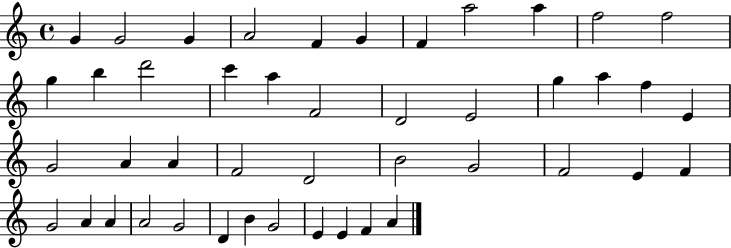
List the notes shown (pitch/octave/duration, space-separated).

G4/q G4/h G4/q A4/h F4/q G4/q F4/q A5/h A5/q F5/h F5/h G5/q B5/q D6/h C6/q A5/q F4/h D4/h E4/h G5/q A5/q F5/q E4/q G4/h A4/q A4/q F4/h D4/h B4/h G4/h F4/h E4/q F4/q G4/h A4/q A4/q A4/h G4/h D4/q B4/q G4/h E4/q E4/q F4/q A4/q